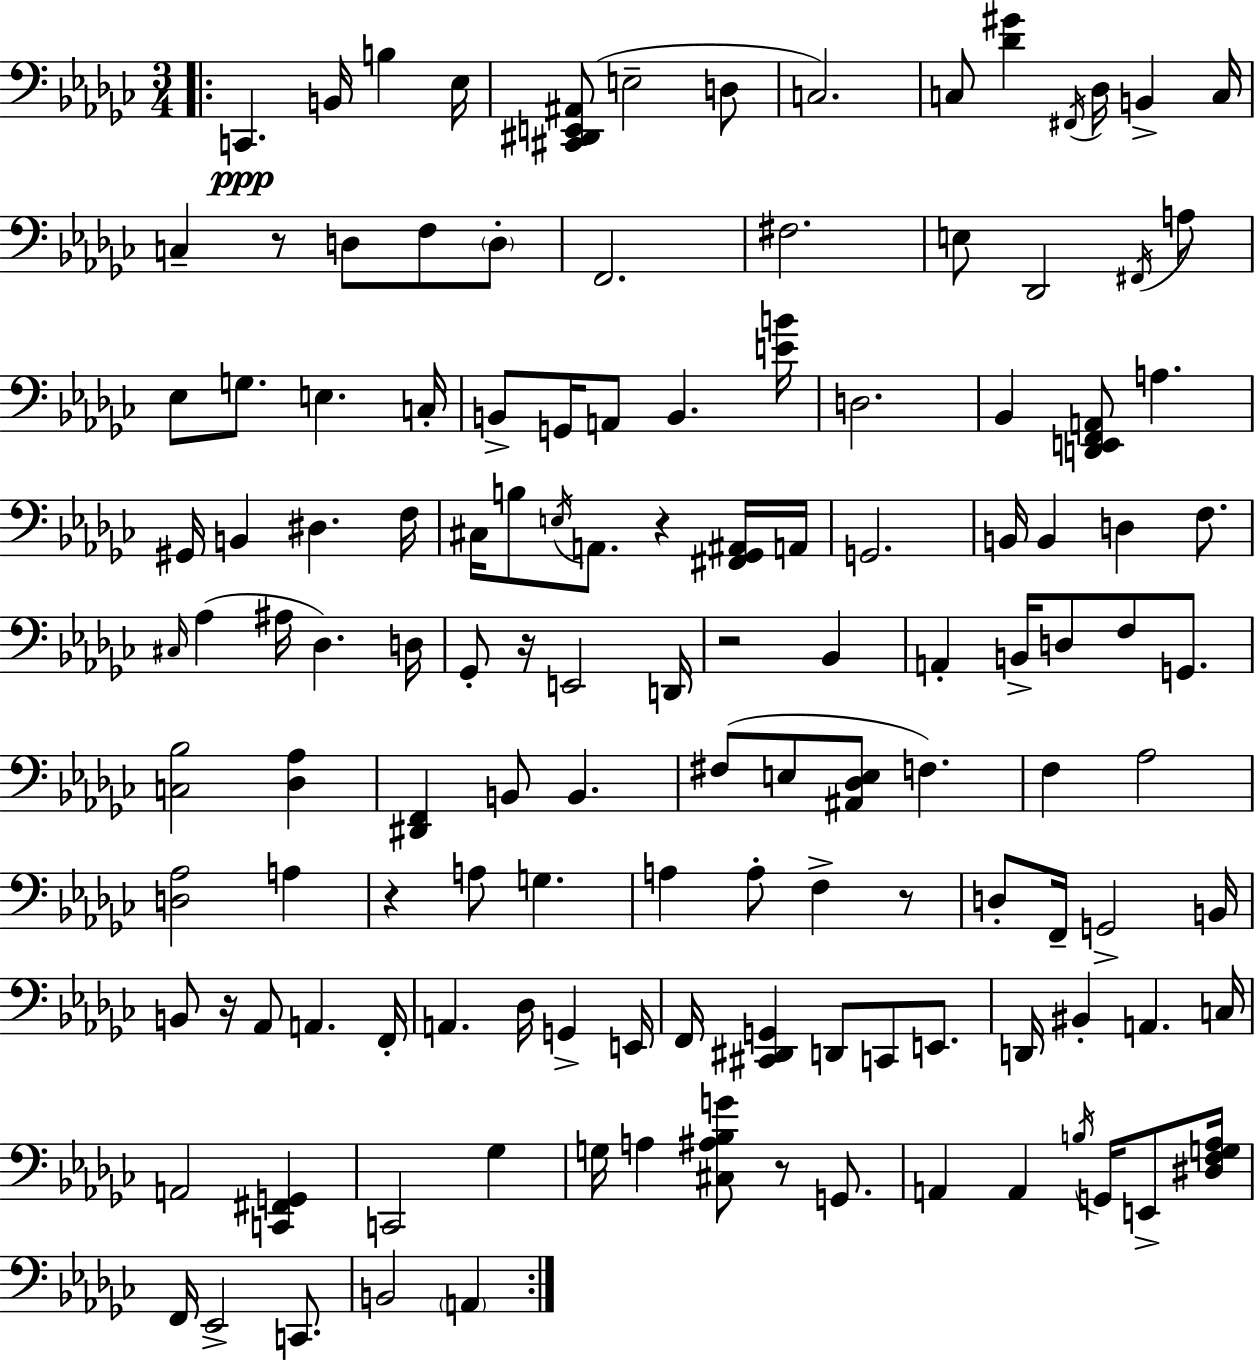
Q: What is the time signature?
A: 3/4